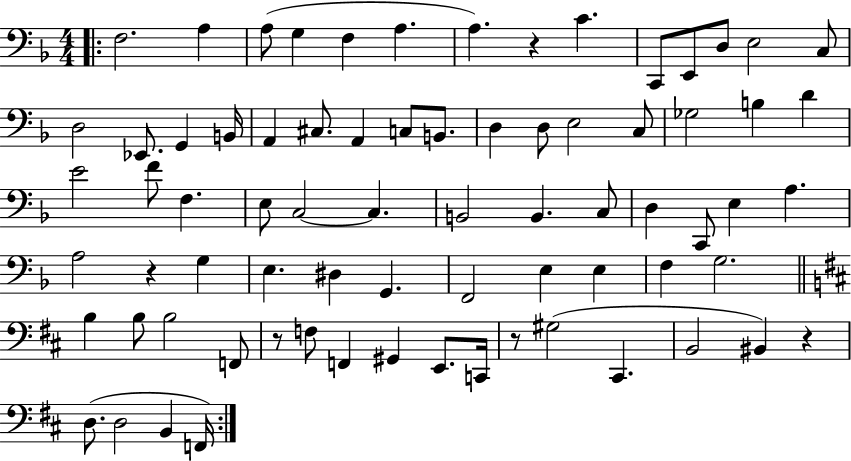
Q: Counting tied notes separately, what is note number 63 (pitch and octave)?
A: C#2